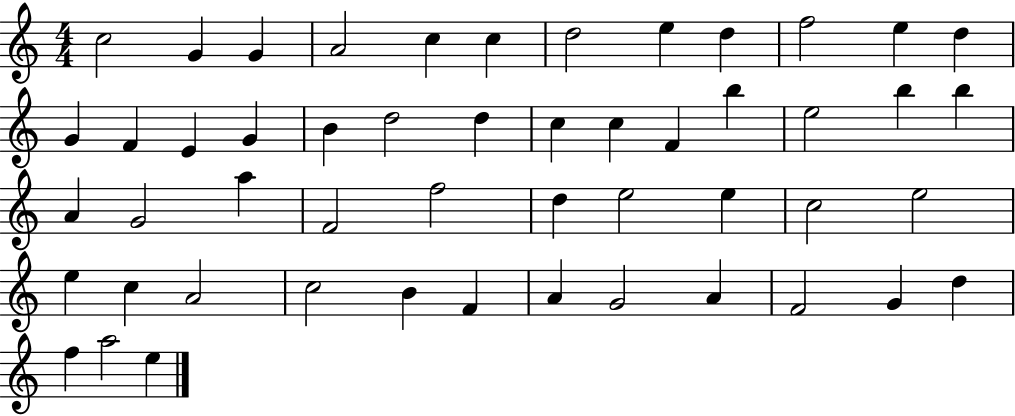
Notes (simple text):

C5/h G4/q G4/q A4/h C5/q C5/q D5/h E5/q D5/q F5/h E5/q D5/q G4/q F4/q E4/q G4/q B4/q D5/h D5/q C5/q C5/q F4/q B5/q E5/h B5/q B5/q A4/q G4/h A5/q F4/h F5/h D5/q E5/h E5/q C5/h E5/h E5/q C5/q A4/h C5/h B4/q F4/q A4/q G4/h A4/q F4/h G4/q D5/q F5/q A5/h E5/q